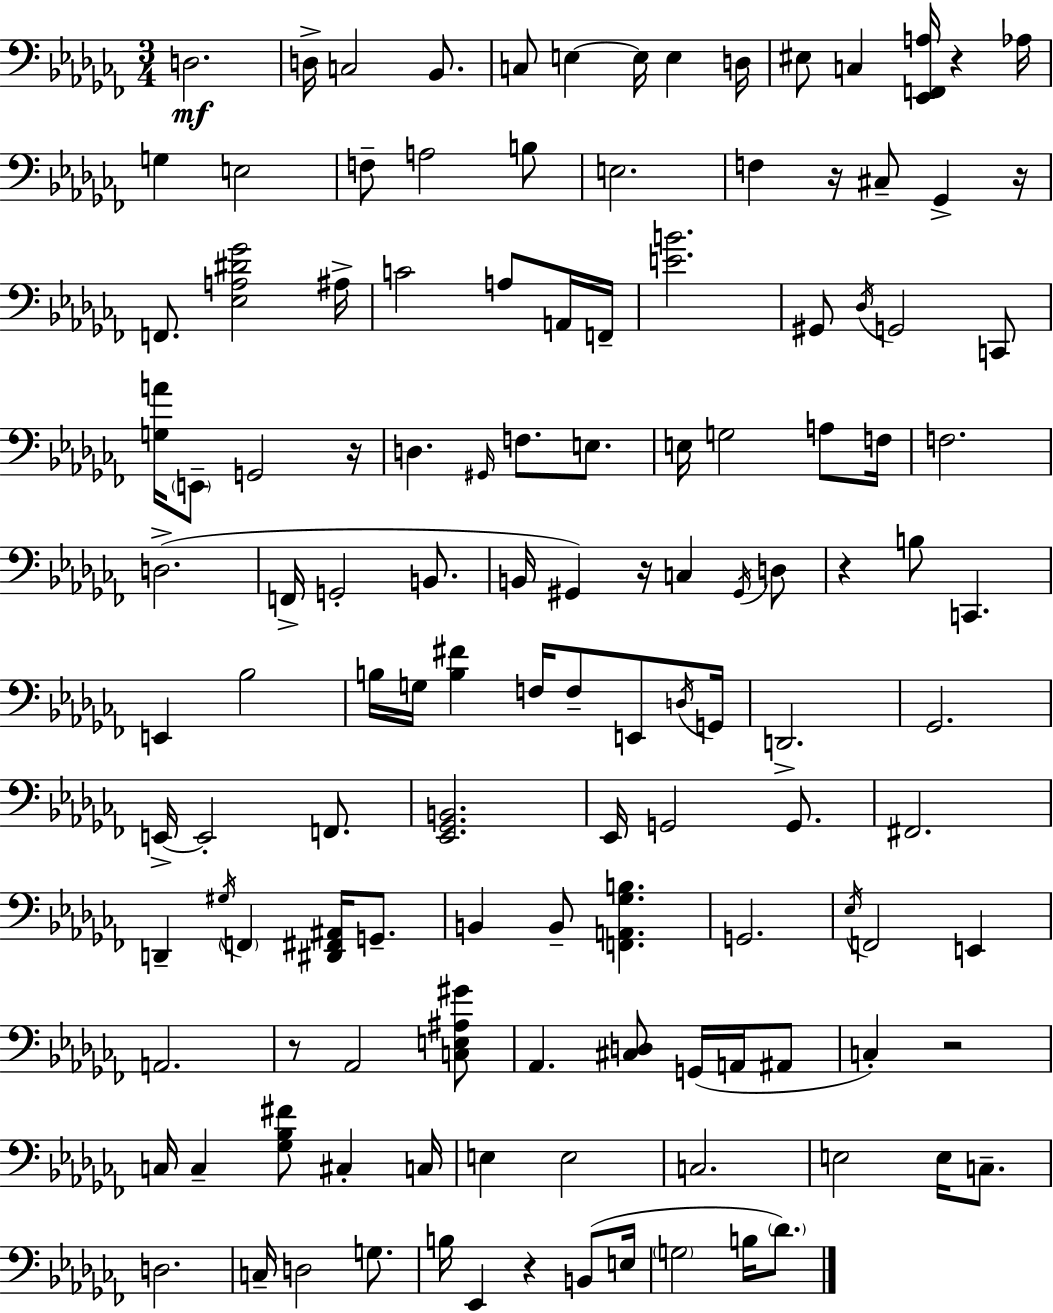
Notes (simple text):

D3/h. D3/s C3/h Bb2/e. C3/e E3/q E3/s E3/q D3/s E#3/e C3/q [Eb2,F2,A3]/s R/q Ab3/s G3/q E3/h F3/e A3/h B3/e E3/h. F3/q R/s C#3/e Gb2/q R/s F2/e. [Eb3,A3,D#4,Gb4]/h A#3/s C4/h A3/e A2/s F2/s [E4,B4]/h. G#2/e {Db3/s} G2/h C2/e [G3,A4]/s E2/e G2/h R/s D3/q. {G#2/s} F3/e. E3/e. E3/s G3/h A3/e F3/s F3/h. D3/h. F2/s G2/h B2/e. B2/s G#2/q R/s C3/q {G#2/s} D3/e R/q B3/e C2/q. E2/q Bb3/h B3/s G3/s [B3,F#4]/q F3/s F3/e E2/e {D3/s} G2/s D2/h. Gb2/h. E2/s E2/h F2/e. [Eb2,Gb2,B2]/h. Eb2/s G2/h G2/e. F#2/h. D2/q {G#3/s} F2/q [D#2,F#2,A#2]/s G2/e. B2/q B2/e [F2,A2,Gb3,B3]/q. G2/h. {Eb3/s} F2/h E2/q A2/h. R/e Ab2/h [C3,E3,A#3,G#4]/e Ab2/q. [C#3,D3]/e G2/s A2/s A#2/e C3/q R/h C3/s C3/q [Gb3,Bb3,F#4]/e C#3/q C3/s E3/q E3/h C3/h. E3/h E3/s C3/e. D3/h. C3/s D3/h G3/e. B3/s Eb2/q R/q B2/e E3/s G3/h B3/s Db4/e.